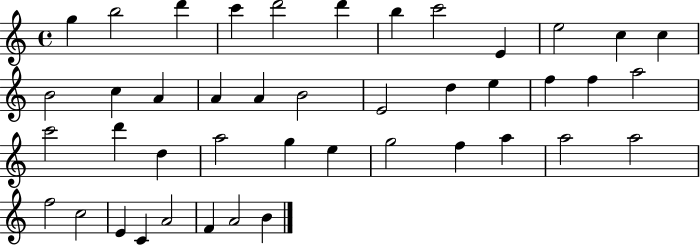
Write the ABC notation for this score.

X:1
T:
M:C
L:1/8
K:C
g2 b4 d'2 | c'2 d'4 d'2 | b2 c'4 E2 | e4 c2 c2 |
B4 c2 A2 | A2 A2 B4 | E4 d2 e2 | f2 f2 a4 |
c'4 d'2 d2 | a4 g2 e2 | g4 f2 a2 | a4 a4 |
f4 c4 | E2 C2 A4 | F2 A4 B2 |]